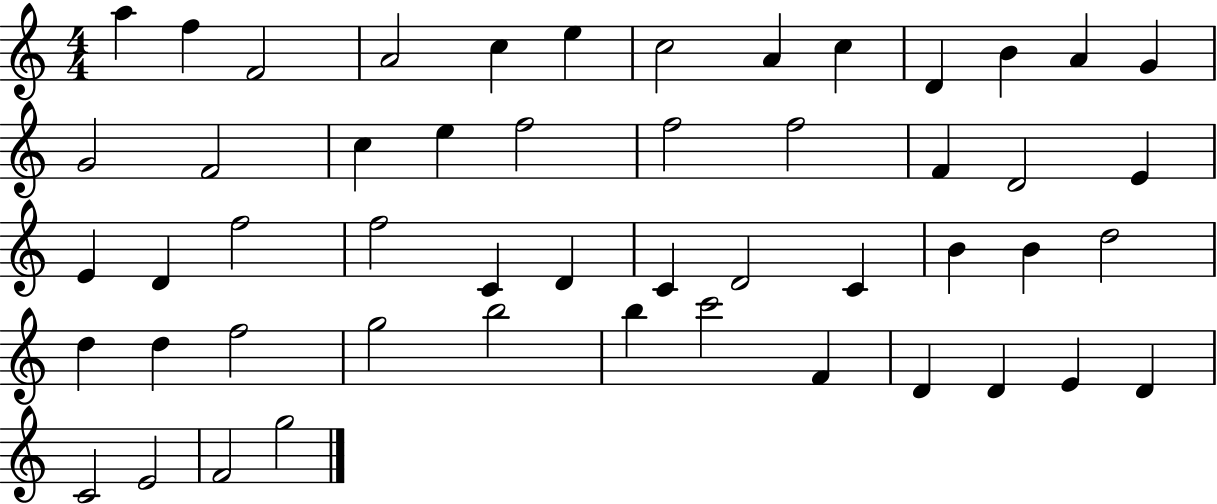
X:1
T:
M:4/4
L:1/8
K:C
a2 f2 F4 | A4 c2 e2 | c4 A2 c2 | D2 B2 A2 G2 |
G4 F4 | c2 e2 f4 | f4 f4 | F2 D4 E2 |
E2 D2 f4 | f4 C2 D2 | C2 D4 C2 | B2 B2 d4 |
d2 d2 f4 | g4 b4 | b2 c'4 F2 | D2 D2 E2 D2 |
C4 E4 | F4 g4 |]